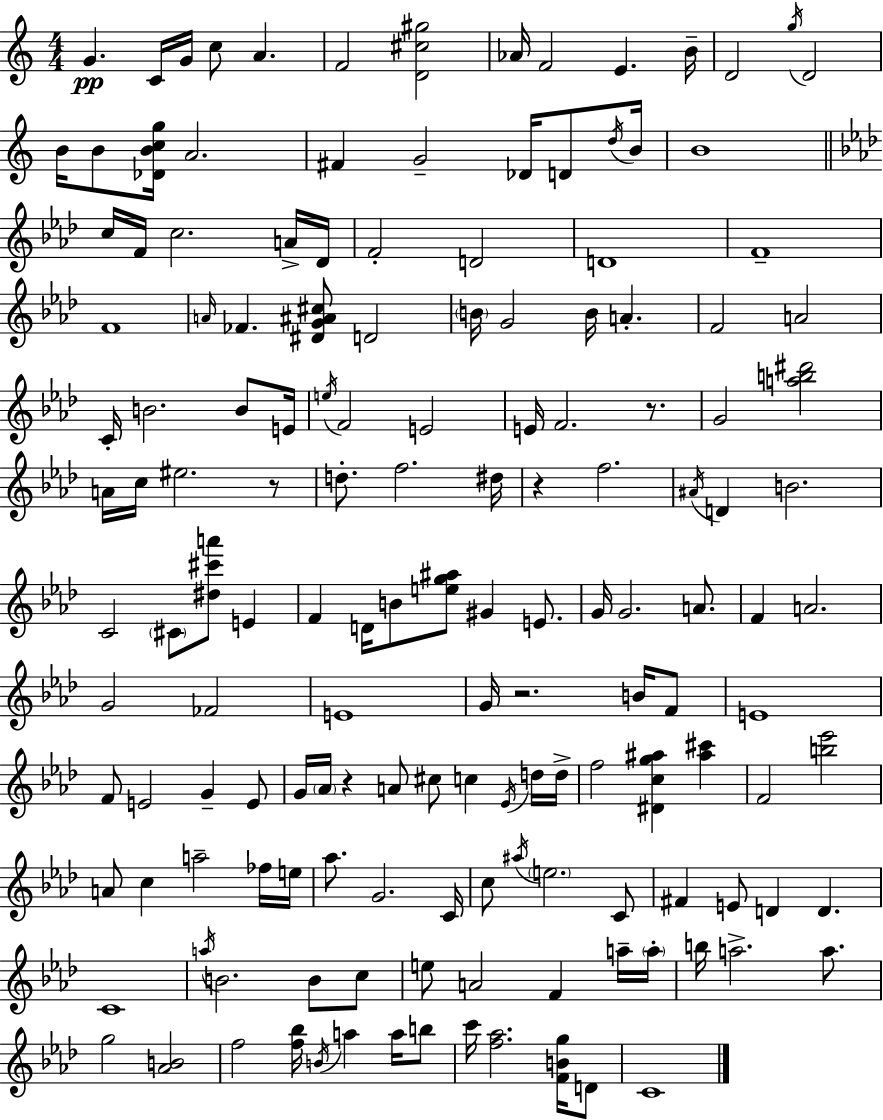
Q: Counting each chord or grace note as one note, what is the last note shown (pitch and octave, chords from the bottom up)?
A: C4